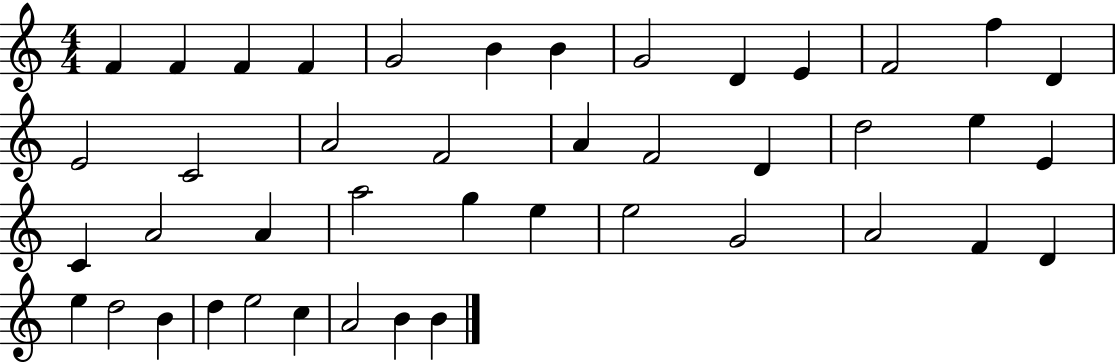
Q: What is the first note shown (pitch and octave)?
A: F4